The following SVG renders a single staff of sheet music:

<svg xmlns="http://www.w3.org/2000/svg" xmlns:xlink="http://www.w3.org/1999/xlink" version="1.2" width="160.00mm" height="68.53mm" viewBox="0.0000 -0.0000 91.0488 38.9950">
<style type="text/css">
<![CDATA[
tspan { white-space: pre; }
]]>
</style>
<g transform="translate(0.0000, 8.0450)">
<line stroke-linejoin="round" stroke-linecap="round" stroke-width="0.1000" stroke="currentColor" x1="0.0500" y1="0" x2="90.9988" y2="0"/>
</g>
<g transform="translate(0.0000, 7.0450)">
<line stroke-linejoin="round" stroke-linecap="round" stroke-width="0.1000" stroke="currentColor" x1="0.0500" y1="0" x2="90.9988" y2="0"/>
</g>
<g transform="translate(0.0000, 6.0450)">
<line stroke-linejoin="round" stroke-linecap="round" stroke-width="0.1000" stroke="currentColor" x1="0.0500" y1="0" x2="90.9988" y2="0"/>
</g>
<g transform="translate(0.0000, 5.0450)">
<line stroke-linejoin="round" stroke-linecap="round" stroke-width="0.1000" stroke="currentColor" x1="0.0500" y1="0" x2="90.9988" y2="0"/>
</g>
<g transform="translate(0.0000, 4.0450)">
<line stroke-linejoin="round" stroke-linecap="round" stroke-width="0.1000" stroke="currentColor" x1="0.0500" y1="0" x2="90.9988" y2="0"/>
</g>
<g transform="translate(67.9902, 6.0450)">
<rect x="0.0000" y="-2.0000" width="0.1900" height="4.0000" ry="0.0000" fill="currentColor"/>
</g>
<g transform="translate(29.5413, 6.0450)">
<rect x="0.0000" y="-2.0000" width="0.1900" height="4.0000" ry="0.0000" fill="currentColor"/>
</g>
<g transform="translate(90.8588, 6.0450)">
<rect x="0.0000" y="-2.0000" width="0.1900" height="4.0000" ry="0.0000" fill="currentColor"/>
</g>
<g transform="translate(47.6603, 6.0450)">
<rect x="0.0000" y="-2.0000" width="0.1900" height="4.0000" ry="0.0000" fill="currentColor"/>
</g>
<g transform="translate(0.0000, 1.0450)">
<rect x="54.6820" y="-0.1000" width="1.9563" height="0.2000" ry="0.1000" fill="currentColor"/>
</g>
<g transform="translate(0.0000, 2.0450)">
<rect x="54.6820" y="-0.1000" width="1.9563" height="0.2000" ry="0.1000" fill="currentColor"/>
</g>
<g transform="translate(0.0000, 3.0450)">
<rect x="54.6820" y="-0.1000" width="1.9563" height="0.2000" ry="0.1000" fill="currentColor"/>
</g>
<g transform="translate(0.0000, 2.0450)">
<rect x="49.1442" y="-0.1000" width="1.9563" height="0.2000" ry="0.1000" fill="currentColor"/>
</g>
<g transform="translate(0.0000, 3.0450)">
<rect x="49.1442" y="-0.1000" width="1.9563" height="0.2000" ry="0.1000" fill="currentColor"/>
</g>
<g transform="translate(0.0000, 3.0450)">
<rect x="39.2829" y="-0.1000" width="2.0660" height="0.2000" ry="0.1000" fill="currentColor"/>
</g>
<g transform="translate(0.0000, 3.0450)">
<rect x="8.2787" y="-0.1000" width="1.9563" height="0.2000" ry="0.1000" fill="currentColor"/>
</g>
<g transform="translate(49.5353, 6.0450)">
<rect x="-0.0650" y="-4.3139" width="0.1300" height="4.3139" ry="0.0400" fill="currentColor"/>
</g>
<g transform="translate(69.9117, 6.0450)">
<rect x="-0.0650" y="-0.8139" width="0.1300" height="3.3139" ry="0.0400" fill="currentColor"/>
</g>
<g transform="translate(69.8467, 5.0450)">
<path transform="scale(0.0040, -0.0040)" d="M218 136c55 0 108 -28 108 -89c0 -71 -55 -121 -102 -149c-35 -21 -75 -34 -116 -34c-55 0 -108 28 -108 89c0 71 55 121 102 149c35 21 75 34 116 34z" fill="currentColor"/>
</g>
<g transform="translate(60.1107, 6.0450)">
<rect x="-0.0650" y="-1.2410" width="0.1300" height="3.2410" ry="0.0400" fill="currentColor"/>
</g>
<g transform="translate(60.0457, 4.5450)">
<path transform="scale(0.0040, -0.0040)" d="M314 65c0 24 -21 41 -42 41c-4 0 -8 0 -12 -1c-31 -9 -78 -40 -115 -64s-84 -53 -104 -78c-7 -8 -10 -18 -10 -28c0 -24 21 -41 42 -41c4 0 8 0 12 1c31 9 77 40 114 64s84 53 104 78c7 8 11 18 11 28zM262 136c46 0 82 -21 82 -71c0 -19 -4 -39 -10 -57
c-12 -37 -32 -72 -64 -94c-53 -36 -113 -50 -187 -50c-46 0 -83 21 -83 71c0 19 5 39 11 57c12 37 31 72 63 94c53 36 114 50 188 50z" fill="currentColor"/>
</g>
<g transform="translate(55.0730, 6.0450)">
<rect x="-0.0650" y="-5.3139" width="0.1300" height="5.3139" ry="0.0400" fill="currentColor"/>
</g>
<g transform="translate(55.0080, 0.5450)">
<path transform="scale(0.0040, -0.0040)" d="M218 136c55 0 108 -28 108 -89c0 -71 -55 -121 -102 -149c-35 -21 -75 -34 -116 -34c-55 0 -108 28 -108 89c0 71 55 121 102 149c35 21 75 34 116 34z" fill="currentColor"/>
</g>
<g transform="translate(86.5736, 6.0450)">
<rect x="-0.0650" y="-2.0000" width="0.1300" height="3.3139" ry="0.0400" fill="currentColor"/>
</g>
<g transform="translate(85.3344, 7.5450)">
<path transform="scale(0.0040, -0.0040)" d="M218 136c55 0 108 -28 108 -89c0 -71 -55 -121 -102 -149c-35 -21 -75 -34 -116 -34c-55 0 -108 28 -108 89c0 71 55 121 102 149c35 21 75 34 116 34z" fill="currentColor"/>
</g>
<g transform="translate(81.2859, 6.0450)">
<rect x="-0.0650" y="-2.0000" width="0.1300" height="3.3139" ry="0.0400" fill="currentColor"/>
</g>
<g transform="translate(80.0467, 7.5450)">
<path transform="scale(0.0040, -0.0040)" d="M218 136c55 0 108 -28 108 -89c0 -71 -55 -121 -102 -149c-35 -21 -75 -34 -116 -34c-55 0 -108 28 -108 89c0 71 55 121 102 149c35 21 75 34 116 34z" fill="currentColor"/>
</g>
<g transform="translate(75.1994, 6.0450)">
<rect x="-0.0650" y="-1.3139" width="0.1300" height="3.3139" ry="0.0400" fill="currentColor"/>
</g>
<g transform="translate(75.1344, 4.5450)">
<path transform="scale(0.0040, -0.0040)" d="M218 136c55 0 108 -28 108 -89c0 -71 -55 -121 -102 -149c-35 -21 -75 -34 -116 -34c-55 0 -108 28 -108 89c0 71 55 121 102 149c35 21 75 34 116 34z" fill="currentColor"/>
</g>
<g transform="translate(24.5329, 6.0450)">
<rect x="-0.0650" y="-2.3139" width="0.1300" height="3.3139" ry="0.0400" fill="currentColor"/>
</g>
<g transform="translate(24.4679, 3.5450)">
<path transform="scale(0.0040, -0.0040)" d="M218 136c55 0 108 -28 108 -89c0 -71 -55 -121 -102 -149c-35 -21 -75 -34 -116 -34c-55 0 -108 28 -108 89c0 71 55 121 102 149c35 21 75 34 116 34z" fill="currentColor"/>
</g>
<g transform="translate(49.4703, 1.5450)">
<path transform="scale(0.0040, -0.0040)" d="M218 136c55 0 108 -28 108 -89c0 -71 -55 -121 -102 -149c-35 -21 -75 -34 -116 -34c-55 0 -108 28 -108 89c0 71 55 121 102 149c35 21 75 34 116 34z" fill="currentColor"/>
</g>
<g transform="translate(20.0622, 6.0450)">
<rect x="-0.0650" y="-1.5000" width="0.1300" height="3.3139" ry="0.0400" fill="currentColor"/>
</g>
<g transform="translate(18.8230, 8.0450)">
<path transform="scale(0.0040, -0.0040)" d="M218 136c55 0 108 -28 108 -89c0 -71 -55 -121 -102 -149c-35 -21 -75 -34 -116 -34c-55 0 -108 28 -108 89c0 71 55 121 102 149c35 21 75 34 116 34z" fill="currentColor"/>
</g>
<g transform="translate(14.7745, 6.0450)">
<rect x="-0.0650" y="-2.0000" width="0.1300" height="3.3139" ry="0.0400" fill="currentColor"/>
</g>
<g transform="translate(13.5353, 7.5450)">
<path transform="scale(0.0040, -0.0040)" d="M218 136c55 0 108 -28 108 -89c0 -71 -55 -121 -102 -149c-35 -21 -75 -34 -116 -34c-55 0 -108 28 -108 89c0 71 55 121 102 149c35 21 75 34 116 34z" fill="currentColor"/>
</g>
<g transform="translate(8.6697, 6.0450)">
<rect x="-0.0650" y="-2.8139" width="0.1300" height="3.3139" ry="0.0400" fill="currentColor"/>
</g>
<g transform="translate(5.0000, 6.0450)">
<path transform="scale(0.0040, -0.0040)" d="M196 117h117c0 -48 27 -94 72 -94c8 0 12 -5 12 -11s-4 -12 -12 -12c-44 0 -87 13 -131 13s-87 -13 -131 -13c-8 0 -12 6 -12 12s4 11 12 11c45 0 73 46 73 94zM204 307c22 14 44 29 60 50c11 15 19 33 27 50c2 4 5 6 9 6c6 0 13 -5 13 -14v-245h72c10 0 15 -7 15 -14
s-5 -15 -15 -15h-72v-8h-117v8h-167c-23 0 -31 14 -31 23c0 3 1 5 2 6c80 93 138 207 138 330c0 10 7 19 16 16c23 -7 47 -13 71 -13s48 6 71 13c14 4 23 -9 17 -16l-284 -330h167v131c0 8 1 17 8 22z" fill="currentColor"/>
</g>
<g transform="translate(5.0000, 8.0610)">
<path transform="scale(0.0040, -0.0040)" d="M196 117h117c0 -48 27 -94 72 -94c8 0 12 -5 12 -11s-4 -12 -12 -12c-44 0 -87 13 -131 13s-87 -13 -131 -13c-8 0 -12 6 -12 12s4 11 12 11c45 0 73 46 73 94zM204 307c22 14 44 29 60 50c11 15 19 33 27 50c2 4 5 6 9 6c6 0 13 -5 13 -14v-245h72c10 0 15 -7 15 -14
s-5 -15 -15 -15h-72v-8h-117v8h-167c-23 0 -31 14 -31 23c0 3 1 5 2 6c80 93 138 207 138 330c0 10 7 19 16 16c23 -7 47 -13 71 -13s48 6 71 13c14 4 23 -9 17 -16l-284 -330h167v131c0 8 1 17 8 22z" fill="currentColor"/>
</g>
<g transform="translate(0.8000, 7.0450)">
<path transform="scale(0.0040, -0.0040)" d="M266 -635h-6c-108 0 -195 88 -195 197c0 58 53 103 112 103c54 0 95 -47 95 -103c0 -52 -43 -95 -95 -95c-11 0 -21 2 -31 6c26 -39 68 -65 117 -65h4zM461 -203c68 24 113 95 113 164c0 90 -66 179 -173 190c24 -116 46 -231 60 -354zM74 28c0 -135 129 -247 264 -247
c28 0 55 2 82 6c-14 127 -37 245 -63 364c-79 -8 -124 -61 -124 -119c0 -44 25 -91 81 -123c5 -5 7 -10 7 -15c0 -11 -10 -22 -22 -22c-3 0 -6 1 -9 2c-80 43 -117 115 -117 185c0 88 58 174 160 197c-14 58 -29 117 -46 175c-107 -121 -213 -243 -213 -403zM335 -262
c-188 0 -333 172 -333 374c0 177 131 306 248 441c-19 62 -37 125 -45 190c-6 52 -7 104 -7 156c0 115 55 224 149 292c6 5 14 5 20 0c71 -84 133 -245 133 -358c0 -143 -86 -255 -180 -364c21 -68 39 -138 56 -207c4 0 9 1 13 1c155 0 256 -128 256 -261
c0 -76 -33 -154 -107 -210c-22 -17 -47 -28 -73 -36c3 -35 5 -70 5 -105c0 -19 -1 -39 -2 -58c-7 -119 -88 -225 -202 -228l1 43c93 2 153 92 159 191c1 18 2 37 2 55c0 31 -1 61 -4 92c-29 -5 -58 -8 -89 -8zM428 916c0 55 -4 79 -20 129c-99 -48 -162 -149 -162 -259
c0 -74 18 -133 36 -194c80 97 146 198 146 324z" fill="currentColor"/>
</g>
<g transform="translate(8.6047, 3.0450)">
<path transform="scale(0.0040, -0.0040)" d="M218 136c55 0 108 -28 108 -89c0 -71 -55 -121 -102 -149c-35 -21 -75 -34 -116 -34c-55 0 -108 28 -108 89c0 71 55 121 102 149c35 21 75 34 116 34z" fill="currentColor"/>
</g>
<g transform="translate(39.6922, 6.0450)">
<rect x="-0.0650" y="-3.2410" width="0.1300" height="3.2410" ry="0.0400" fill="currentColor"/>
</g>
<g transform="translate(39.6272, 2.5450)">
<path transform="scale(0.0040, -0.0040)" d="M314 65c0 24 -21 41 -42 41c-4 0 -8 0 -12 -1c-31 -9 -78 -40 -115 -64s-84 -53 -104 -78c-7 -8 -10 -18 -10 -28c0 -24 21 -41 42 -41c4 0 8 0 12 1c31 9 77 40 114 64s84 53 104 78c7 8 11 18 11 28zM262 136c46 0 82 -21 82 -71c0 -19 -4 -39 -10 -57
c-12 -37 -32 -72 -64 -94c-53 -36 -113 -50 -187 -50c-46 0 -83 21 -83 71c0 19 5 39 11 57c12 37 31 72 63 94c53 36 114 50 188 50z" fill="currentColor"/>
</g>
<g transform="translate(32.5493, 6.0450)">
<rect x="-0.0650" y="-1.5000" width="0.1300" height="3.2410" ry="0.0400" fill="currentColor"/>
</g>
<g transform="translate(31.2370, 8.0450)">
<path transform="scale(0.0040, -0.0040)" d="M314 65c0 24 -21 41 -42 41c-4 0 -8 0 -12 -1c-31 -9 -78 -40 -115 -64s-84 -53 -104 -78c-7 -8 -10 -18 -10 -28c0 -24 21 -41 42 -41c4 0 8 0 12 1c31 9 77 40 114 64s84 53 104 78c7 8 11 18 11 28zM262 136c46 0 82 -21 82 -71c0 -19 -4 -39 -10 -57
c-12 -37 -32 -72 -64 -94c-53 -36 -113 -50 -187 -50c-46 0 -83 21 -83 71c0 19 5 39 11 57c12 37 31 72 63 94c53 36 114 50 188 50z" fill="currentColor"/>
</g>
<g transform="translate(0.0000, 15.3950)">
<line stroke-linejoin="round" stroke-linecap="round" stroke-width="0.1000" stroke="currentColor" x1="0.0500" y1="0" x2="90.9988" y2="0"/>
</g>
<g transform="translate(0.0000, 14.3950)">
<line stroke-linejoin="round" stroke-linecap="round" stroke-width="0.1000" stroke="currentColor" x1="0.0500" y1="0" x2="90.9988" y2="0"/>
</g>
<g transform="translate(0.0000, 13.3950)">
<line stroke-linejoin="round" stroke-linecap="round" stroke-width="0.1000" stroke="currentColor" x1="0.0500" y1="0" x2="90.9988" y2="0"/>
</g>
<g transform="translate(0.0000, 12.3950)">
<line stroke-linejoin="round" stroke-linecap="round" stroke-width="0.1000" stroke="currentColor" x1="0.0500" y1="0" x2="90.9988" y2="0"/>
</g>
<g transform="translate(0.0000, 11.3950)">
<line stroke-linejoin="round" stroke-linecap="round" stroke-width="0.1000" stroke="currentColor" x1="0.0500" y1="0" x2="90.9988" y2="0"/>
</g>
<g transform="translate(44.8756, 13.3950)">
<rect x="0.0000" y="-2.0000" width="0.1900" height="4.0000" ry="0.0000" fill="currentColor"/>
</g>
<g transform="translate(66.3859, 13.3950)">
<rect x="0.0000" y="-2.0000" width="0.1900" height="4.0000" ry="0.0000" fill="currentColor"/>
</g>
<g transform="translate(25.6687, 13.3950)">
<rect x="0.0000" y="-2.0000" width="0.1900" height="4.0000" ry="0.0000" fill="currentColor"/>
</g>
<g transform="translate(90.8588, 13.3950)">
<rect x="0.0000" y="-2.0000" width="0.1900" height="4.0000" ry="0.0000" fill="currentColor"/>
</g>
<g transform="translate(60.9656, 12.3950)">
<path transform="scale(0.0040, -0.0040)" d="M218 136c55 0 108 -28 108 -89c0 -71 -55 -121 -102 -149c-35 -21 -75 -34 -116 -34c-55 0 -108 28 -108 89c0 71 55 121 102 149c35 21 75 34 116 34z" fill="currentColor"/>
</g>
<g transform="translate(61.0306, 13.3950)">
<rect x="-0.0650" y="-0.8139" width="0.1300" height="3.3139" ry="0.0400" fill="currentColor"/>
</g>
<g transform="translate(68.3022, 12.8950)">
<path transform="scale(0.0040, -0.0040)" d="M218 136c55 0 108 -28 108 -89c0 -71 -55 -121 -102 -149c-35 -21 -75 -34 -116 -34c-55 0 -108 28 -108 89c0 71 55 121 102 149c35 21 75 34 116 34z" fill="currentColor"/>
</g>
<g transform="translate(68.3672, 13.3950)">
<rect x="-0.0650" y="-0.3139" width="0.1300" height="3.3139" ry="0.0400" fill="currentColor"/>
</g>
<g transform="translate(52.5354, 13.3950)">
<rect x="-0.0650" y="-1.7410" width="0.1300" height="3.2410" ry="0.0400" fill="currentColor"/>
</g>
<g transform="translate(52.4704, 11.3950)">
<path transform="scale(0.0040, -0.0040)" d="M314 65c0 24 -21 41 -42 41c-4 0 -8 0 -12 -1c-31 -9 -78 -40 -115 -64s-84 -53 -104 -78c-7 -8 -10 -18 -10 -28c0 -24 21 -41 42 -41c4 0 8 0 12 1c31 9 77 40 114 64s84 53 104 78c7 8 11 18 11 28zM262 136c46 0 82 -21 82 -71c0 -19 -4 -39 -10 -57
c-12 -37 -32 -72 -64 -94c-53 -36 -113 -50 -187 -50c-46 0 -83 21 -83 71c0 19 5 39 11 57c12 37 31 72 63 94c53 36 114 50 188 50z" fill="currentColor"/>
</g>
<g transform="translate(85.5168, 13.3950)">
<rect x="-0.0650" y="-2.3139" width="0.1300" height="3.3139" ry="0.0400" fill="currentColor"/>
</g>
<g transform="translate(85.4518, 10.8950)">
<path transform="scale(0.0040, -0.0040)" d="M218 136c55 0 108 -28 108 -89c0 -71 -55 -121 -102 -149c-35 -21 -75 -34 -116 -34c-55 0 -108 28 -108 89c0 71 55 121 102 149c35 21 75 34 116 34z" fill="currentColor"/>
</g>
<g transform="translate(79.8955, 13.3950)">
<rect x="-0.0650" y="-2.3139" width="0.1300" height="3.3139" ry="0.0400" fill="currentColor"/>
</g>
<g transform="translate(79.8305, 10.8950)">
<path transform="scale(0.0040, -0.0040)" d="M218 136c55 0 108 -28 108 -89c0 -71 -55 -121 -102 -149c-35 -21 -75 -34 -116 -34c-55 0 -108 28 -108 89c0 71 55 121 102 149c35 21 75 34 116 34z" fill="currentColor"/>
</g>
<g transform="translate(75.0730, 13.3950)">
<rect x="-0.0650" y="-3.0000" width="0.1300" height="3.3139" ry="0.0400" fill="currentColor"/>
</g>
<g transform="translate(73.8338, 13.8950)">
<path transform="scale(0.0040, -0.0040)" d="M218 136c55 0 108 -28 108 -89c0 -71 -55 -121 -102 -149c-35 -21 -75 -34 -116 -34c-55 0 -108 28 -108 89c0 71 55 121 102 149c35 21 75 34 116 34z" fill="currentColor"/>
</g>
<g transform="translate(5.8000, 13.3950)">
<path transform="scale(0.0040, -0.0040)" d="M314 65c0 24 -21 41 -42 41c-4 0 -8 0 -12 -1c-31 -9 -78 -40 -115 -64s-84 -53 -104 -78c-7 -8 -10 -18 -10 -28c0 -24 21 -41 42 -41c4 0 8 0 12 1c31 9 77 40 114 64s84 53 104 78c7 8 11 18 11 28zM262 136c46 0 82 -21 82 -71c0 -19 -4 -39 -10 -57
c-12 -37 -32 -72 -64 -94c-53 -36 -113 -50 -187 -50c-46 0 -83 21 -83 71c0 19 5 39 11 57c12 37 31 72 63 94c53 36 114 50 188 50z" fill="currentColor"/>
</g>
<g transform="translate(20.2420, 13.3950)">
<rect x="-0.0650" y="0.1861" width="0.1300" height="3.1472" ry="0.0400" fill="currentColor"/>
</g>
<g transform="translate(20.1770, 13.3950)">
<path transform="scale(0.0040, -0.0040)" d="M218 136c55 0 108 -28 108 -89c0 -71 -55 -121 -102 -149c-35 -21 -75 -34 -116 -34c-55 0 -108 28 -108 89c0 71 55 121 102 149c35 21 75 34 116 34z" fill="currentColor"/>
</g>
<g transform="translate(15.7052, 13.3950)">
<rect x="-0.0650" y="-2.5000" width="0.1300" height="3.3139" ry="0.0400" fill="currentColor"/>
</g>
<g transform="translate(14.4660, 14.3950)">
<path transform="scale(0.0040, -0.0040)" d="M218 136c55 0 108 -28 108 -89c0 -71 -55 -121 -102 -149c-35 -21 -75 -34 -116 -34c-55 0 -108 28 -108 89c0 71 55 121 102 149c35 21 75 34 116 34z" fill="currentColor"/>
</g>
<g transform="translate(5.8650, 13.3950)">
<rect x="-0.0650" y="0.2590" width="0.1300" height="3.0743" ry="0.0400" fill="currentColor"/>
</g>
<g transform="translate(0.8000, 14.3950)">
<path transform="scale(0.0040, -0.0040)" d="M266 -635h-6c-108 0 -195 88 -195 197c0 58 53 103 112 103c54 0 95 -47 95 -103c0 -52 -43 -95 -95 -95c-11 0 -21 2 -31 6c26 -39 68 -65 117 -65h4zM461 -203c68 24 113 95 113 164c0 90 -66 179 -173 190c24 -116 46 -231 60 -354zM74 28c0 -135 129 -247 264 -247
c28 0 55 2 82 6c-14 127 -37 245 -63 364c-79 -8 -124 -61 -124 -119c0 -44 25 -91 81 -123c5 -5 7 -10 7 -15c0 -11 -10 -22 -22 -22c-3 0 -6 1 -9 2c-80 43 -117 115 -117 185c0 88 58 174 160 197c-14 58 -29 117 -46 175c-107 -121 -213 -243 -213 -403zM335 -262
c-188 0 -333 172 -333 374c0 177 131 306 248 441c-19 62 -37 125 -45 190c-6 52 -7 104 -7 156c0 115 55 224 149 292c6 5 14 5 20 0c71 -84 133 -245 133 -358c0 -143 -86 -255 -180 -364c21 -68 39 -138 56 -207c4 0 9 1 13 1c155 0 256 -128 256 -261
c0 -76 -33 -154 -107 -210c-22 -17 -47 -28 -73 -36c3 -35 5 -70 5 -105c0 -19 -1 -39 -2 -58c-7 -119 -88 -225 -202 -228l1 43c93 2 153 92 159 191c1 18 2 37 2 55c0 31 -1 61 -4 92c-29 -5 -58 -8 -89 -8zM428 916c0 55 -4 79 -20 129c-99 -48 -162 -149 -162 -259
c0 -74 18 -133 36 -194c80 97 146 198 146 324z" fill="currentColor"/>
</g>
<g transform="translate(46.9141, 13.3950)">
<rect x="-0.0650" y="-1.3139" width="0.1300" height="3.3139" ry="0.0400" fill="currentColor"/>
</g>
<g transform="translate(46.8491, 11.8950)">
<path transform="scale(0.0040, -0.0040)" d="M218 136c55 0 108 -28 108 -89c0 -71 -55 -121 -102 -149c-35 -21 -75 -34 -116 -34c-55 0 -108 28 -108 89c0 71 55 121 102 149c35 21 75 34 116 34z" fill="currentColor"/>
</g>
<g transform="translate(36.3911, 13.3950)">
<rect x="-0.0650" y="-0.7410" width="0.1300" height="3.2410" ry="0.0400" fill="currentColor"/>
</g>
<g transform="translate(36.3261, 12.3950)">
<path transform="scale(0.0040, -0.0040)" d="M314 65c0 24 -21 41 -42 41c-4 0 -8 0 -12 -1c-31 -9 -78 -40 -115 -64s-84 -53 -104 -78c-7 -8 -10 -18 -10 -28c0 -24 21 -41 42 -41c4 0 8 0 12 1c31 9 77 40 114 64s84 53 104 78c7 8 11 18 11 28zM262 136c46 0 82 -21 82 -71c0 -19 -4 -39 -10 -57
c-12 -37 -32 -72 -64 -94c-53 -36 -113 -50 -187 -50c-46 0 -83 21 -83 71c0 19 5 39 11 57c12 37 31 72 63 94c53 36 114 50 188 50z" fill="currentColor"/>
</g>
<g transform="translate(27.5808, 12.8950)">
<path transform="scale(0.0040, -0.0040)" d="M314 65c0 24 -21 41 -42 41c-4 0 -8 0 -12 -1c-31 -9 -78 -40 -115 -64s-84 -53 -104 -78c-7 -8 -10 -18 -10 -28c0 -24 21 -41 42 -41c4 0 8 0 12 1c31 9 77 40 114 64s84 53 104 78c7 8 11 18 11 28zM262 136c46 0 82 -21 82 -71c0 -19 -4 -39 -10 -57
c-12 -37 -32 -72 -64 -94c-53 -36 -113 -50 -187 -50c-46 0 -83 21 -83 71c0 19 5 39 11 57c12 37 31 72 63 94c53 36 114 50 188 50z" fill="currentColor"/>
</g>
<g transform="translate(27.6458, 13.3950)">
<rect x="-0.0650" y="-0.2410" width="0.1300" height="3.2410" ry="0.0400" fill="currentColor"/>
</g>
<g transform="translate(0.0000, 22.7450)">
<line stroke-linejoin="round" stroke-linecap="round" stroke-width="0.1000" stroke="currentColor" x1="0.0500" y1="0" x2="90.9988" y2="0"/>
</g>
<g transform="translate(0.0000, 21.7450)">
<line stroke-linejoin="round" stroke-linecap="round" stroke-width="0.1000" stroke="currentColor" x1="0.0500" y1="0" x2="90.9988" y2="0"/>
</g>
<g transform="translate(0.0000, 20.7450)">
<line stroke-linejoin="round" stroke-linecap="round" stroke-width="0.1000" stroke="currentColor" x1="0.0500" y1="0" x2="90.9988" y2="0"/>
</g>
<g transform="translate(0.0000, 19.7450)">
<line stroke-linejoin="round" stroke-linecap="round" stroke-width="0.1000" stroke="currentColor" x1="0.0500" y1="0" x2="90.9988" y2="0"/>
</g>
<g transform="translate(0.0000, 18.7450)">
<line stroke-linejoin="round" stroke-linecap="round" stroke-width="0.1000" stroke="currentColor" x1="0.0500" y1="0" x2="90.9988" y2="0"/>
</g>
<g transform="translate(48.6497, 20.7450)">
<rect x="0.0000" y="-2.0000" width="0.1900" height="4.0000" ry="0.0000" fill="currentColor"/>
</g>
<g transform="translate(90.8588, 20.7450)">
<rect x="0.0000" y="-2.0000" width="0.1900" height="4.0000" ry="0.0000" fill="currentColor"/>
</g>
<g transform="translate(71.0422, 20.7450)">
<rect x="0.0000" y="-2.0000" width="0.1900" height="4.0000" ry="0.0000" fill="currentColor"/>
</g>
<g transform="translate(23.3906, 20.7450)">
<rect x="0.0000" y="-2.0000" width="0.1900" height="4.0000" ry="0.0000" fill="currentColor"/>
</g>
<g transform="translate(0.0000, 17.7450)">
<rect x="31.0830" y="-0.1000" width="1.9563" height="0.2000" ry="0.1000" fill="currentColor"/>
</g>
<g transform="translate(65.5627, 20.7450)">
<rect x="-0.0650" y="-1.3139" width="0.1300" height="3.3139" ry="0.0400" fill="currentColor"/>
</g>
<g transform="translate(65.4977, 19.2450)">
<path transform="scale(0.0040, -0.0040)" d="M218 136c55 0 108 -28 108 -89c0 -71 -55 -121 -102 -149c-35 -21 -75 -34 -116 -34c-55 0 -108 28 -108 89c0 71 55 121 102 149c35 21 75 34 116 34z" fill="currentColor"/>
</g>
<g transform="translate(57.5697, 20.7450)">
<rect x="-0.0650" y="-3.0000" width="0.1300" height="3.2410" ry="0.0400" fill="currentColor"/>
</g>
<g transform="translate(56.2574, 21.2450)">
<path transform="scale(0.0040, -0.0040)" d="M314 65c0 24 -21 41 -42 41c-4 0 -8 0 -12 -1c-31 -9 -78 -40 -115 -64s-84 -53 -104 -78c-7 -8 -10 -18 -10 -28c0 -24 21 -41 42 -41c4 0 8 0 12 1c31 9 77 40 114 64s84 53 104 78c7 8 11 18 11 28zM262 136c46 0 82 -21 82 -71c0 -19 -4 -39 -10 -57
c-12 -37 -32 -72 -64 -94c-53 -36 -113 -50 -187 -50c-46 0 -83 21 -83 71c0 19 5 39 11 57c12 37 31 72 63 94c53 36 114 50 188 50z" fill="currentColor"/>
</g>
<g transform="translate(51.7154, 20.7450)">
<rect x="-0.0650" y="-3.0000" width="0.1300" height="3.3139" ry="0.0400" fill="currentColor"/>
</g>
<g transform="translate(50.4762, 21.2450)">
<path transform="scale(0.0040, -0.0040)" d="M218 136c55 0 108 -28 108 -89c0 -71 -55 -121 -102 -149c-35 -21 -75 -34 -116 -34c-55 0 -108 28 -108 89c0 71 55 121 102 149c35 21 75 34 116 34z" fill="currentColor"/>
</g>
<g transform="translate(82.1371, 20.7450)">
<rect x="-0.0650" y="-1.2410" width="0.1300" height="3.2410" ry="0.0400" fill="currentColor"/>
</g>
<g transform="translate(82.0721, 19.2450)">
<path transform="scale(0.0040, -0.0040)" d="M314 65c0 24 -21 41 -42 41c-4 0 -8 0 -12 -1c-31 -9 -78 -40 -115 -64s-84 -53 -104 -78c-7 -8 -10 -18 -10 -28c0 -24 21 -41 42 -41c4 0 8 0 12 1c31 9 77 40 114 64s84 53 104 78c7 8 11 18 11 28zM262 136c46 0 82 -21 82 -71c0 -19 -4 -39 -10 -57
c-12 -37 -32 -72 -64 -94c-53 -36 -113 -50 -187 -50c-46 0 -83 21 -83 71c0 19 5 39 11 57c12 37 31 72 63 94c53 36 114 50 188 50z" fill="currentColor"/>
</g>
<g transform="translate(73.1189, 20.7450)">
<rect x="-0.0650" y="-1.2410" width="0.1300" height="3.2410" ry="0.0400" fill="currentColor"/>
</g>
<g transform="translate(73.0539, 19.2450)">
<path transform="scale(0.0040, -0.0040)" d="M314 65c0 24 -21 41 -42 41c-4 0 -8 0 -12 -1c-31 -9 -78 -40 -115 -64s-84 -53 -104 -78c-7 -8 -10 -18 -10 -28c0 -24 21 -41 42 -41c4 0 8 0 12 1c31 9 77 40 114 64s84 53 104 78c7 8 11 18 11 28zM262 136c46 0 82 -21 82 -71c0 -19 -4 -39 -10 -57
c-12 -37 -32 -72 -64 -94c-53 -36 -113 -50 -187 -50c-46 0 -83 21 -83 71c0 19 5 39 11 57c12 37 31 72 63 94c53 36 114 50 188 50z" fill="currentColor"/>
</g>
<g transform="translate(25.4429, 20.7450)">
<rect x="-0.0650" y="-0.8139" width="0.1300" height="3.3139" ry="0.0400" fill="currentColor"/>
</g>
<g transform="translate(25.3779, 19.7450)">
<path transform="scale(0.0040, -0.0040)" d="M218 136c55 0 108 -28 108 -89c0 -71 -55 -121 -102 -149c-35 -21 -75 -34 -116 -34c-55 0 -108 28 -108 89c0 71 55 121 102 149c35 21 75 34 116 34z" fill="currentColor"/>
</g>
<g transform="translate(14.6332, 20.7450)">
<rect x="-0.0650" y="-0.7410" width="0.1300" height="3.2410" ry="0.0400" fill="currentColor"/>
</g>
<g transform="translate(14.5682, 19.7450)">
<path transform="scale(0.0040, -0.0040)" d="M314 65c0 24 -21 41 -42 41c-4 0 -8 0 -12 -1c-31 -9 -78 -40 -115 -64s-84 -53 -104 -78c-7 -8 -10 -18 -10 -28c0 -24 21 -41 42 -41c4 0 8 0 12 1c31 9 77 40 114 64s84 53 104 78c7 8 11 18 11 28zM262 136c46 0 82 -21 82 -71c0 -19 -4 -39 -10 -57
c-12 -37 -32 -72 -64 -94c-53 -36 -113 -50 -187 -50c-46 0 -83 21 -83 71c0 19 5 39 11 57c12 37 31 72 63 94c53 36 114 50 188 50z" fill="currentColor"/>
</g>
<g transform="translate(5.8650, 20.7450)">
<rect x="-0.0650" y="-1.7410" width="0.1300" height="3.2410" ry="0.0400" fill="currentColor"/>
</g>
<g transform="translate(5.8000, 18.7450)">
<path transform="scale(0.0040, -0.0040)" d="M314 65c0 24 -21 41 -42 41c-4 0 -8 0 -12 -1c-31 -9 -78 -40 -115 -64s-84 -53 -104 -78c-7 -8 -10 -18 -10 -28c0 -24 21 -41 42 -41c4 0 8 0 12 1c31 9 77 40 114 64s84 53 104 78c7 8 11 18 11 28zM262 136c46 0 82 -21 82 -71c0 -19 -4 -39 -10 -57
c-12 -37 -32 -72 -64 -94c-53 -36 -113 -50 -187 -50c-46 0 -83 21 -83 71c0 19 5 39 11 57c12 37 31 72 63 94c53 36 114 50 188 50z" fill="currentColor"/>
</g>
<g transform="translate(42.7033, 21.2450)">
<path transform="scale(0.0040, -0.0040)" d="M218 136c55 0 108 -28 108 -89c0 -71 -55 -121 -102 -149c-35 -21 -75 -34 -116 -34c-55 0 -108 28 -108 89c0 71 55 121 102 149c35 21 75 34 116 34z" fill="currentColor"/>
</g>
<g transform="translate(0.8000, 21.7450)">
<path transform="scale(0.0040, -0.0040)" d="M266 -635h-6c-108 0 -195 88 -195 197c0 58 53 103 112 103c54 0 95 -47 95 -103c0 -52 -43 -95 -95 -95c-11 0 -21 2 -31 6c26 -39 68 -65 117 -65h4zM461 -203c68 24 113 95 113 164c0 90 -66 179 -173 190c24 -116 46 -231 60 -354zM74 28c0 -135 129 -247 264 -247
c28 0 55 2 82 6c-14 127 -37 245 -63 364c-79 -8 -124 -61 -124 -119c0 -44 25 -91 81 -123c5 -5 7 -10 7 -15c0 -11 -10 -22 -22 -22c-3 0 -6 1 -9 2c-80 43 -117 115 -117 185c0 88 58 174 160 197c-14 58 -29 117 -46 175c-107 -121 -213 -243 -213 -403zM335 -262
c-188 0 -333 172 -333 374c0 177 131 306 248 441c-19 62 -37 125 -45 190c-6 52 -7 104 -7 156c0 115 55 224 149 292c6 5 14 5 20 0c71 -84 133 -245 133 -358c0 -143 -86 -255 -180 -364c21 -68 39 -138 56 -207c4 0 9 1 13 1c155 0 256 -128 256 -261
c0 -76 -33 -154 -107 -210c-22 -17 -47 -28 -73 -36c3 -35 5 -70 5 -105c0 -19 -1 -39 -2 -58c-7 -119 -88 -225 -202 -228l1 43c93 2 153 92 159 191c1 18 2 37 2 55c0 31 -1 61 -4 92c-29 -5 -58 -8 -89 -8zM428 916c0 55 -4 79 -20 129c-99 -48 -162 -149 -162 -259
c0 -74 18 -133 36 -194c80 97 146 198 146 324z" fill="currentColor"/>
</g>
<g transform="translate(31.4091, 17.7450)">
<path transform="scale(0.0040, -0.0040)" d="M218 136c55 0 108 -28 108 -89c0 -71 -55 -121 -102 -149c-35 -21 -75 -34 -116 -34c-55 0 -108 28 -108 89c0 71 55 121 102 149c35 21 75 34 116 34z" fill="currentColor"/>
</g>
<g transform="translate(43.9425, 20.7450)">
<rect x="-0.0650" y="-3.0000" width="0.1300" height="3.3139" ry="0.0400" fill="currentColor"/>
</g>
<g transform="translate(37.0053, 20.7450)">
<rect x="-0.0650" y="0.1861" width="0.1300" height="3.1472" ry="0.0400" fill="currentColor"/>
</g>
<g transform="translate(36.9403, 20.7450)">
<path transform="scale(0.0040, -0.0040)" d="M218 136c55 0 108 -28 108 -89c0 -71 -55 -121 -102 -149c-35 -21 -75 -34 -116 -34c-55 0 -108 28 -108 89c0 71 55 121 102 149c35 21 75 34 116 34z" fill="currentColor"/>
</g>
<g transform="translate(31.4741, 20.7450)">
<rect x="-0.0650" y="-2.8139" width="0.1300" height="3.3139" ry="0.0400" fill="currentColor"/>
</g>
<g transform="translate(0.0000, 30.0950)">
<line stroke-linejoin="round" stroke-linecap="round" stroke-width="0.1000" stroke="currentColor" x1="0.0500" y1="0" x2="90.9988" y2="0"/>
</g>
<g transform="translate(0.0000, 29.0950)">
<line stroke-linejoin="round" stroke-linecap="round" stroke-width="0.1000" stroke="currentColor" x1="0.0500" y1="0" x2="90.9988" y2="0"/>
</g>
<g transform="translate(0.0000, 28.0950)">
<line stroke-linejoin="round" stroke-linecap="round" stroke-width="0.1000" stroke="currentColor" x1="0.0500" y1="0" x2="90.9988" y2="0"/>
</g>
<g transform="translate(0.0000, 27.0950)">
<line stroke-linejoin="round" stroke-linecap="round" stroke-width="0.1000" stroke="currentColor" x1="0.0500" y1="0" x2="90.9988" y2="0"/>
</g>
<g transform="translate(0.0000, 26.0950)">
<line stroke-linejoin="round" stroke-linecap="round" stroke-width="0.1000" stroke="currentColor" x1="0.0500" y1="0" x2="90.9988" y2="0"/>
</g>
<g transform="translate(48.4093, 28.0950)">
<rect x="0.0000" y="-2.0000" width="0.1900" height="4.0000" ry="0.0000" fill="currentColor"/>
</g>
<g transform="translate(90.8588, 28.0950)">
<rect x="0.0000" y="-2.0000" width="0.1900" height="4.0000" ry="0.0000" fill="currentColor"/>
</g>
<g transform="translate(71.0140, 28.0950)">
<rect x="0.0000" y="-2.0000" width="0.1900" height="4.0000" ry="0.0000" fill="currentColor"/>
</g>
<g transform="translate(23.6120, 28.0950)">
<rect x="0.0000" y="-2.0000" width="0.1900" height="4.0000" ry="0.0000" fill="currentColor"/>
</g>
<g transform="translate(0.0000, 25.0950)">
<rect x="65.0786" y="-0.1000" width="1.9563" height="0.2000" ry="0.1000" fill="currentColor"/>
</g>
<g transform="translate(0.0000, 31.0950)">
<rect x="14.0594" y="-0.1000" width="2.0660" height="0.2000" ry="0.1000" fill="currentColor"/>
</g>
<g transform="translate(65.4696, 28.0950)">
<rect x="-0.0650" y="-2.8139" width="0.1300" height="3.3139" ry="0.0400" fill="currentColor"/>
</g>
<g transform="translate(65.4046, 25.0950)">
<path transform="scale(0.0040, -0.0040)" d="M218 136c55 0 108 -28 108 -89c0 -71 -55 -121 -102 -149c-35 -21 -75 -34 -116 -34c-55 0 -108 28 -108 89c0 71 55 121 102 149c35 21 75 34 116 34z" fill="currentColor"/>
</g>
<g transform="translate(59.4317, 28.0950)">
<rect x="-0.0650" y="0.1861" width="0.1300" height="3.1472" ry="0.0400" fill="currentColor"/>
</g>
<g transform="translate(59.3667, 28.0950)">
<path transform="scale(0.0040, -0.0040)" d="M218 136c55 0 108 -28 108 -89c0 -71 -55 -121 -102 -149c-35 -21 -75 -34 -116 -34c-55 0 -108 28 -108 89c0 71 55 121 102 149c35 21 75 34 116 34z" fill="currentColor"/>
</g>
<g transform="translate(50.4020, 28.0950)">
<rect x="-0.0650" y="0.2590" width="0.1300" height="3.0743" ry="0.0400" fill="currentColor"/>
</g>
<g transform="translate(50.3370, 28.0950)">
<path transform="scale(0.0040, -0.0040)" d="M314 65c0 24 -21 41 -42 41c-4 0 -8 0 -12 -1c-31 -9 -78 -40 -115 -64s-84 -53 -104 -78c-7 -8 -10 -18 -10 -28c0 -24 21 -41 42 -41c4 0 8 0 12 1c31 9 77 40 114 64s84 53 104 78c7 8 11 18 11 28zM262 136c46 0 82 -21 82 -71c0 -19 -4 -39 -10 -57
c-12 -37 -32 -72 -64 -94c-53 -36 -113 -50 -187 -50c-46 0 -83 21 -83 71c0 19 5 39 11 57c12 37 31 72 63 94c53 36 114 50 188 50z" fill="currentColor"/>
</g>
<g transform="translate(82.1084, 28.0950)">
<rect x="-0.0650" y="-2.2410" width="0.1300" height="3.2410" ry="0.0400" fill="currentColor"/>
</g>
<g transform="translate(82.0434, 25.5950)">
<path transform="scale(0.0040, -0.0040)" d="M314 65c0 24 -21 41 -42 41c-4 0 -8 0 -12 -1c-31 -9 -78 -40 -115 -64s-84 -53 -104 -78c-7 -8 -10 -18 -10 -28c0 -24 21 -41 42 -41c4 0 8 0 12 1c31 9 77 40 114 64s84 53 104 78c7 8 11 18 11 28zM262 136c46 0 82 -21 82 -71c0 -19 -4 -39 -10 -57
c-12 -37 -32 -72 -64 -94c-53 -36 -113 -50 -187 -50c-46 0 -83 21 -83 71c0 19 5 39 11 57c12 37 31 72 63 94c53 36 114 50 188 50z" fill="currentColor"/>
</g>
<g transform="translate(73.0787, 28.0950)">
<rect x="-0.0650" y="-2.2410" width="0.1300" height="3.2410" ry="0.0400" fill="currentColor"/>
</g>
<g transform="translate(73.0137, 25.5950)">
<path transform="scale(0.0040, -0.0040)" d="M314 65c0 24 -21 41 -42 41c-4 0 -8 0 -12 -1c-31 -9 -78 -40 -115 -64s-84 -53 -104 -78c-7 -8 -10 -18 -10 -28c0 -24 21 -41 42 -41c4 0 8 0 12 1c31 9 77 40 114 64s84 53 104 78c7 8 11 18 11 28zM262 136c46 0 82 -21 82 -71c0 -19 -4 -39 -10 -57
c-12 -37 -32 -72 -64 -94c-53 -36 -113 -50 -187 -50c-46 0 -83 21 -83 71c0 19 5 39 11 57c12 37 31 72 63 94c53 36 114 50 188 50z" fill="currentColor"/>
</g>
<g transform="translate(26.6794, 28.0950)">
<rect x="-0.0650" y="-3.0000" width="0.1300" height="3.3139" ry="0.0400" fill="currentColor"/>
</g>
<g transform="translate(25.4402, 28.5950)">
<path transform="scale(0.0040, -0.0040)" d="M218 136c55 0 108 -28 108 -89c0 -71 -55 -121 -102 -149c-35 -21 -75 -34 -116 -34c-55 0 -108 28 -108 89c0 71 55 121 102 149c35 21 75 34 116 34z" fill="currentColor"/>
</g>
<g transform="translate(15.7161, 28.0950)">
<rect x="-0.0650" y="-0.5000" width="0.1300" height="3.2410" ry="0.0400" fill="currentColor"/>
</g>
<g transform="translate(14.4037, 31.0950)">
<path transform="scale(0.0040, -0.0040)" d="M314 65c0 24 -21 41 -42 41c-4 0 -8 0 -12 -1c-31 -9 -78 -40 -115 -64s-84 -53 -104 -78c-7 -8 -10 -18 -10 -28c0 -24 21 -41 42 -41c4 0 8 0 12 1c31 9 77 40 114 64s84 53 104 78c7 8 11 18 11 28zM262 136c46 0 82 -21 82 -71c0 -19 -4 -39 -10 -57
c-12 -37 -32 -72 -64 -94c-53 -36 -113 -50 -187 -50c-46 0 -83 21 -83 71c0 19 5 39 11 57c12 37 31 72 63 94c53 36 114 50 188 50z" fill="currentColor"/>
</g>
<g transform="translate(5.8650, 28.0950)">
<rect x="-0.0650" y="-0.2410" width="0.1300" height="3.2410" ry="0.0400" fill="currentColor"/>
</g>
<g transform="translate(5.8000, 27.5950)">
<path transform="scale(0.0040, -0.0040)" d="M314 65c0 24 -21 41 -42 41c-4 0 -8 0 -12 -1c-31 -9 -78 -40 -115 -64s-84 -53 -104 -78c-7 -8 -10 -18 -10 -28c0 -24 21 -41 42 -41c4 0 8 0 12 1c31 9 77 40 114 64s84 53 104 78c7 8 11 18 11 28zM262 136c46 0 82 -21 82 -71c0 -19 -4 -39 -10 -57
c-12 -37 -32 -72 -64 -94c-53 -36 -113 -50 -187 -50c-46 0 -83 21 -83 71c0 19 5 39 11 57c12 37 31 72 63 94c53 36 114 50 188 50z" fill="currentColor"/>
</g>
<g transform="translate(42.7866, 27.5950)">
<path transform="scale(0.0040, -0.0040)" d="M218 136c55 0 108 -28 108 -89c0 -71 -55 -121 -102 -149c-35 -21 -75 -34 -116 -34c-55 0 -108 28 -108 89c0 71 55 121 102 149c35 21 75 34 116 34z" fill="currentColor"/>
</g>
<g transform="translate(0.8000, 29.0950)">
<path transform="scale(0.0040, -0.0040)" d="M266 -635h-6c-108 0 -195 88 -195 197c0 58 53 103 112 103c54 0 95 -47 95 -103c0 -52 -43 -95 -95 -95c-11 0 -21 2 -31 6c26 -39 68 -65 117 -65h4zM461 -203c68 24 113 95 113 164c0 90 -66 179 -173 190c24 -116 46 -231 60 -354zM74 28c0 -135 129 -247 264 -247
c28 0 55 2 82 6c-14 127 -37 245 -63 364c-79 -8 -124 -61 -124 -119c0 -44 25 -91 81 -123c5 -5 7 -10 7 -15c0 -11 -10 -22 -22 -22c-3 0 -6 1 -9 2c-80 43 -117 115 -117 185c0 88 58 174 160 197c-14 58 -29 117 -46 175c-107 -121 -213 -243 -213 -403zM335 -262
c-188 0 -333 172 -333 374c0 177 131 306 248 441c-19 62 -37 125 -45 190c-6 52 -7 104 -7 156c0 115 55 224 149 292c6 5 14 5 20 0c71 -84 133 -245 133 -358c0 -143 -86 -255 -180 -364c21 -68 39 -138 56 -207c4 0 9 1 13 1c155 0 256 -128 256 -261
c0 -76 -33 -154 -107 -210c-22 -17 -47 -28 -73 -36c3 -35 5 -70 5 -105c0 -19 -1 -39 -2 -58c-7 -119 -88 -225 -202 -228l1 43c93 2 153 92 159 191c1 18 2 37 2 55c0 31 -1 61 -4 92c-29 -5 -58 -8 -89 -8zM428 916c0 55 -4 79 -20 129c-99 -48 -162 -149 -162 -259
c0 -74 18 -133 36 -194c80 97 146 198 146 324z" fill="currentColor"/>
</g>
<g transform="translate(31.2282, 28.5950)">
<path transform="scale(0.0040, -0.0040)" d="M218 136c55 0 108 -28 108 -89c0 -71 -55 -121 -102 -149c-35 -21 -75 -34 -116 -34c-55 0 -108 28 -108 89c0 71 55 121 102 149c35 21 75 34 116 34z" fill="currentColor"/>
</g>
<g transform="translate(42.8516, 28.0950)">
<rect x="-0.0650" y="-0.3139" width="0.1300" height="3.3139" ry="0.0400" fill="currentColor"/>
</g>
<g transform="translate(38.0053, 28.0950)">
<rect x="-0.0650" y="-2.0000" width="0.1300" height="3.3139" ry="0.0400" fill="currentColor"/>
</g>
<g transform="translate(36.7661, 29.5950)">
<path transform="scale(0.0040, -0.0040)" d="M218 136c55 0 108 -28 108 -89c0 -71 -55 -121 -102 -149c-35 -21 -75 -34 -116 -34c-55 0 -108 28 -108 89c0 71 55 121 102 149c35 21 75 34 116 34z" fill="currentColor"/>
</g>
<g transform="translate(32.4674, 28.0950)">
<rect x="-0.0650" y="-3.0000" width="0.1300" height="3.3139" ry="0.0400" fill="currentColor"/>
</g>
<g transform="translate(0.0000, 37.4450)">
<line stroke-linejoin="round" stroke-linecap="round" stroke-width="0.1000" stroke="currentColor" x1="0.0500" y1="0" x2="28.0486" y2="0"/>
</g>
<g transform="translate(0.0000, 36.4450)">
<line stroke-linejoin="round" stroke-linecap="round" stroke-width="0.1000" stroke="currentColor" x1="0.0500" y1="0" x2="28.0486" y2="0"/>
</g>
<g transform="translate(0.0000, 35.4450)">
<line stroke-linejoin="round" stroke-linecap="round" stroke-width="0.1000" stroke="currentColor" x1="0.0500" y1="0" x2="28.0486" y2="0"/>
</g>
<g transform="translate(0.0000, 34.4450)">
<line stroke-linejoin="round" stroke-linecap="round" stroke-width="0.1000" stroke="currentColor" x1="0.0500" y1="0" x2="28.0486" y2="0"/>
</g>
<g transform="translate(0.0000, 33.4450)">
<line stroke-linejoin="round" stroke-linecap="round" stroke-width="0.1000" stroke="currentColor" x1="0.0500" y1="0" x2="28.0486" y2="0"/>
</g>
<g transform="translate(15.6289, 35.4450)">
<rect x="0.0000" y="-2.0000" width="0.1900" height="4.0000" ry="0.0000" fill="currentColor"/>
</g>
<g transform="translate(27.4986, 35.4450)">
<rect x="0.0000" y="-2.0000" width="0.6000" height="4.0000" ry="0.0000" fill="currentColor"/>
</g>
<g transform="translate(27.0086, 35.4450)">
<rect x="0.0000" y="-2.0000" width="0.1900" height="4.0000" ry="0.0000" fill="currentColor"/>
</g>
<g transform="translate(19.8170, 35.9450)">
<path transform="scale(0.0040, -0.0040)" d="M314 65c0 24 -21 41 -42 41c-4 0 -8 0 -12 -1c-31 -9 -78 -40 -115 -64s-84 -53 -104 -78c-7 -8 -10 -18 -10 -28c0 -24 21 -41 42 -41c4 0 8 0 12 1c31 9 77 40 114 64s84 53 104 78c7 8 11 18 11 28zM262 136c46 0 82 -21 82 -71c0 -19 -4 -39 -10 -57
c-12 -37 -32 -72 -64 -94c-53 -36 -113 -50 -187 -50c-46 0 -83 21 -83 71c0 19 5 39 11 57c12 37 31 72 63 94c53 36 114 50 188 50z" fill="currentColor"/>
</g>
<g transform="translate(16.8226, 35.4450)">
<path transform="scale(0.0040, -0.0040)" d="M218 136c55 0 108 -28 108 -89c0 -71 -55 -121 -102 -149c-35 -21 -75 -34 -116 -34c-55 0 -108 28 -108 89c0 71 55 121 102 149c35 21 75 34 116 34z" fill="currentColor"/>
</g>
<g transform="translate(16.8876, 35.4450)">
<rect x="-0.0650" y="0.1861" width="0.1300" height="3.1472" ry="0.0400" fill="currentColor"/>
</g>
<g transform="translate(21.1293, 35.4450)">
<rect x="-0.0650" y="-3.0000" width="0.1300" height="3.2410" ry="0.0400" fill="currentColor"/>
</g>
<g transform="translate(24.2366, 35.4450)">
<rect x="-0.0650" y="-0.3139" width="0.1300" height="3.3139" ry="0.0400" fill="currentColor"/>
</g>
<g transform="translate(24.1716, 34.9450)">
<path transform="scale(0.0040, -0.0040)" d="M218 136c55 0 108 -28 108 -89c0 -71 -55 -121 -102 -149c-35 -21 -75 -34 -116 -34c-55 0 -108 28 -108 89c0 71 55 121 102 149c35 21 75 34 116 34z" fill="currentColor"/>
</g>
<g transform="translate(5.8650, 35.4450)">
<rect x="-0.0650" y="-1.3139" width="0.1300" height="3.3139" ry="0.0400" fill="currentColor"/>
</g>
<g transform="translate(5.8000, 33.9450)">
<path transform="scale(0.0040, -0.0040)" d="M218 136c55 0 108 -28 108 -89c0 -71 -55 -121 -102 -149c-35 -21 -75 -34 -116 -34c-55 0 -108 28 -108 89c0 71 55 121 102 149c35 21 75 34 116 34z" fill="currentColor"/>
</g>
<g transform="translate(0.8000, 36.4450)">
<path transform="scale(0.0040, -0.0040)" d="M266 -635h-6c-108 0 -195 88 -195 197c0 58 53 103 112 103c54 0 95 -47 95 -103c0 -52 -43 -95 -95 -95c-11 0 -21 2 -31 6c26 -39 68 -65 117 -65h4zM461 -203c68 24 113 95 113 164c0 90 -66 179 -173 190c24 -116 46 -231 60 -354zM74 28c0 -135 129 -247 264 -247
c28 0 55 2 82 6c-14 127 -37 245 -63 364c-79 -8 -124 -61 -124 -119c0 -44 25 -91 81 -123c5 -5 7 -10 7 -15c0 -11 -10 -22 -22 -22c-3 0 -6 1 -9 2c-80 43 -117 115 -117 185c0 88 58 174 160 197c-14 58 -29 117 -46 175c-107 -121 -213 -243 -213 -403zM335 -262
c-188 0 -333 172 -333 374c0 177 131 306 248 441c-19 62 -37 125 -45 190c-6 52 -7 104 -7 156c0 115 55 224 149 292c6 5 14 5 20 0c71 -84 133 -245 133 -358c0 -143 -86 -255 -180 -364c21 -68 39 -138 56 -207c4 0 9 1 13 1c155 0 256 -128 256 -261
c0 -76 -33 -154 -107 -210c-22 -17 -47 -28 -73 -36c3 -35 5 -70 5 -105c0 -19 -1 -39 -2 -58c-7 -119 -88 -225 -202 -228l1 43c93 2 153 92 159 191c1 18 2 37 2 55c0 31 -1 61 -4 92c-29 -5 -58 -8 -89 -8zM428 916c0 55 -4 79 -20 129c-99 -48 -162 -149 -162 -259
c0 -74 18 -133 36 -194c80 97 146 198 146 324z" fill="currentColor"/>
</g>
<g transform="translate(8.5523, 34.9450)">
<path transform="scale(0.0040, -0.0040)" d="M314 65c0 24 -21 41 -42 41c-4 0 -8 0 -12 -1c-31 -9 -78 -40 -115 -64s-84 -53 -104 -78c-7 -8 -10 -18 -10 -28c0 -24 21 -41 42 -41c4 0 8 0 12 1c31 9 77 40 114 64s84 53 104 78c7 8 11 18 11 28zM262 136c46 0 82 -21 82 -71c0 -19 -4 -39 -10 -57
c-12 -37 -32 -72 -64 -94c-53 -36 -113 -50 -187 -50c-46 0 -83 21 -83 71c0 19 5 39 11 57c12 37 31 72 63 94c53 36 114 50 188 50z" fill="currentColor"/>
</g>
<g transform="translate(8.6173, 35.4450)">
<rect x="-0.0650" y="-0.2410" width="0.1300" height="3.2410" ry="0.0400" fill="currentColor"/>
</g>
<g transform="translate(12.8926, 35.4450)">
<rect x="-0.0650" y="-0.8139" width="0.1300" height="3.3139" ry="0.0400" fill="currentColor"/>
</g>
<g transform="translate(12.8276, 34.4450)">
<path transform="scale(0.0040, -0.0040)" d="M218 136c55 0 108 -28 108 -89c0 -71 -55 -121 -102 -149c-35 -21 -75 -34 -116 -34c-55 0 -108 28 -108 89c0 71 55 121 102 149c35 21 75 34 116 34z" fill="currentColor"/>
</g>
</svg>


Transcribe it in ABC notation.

X:1
T:
M:4/4
L:1/8
K:C
a2 F2 E2 g2 | E4 b4 | d'2 f'2 e4 | d2 e2 F2 F2 |
B4 G2 B2 | c4 d4 | e2 f4 d2 | c2 A2 g2 g2 |
f4 d4 | d2 a2 B2 A2 | A2 A4 e2 | e4 e4 |
c4 C4 | A2 A2 F2 c2 | B4 B2 a2 | g4 g4 |
e2 c4 d2 | B2 A4 c2 |]